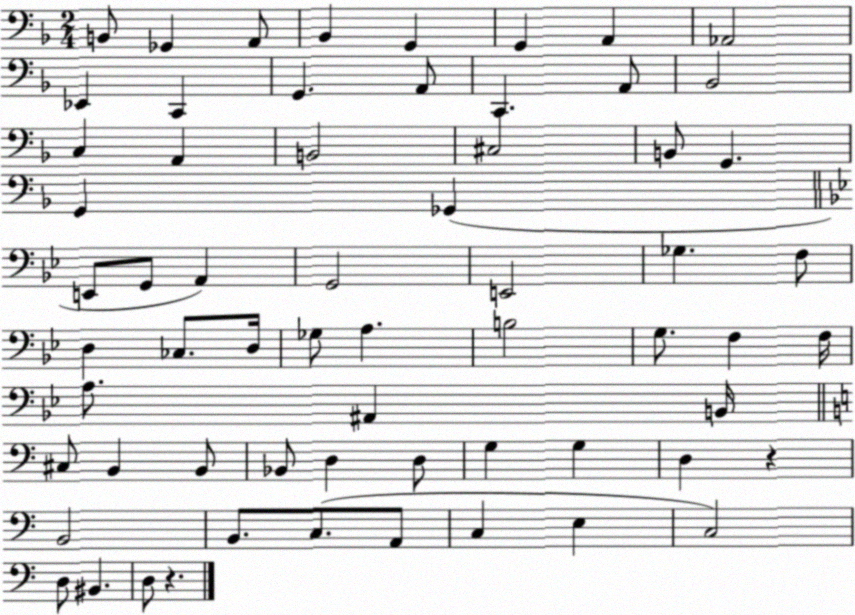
X:1
T:
M:2/4
L:1/8
K:F clef=bass
=B,, _G,,2 A,, | B,,2 G,,2 | G,,2 A,,2 | _A,,4 |
_E,,2 C,,2 | G,,3 A,, | C,,3 A,, | B,,4 |
C,2 A,,2 | =B,,4 | ^C,4 | =B,, G,,3 |
G,,2 (_G,,2 ||
K:Bb clef=bass
=E,, G,, A,,2) | G,,4 | =E,,4 | _G,3 F, |
D,2 _C,3/2 D,/2 | _G, A,3 | =B,4 | G,3/2 F,2 F,/2 |
A,3/2 ^A,,2 =B,,/2 ||
K:C clef=bass
^C, B,,2 B,, | _B,, D,2 D, | G,2 G,2 | D,2 z2 |
B,,4 | B,,3/2 (C,3/2 A,, | C,2 E,2 | C,4) |
D, ^B,,3 | D, z3 |]